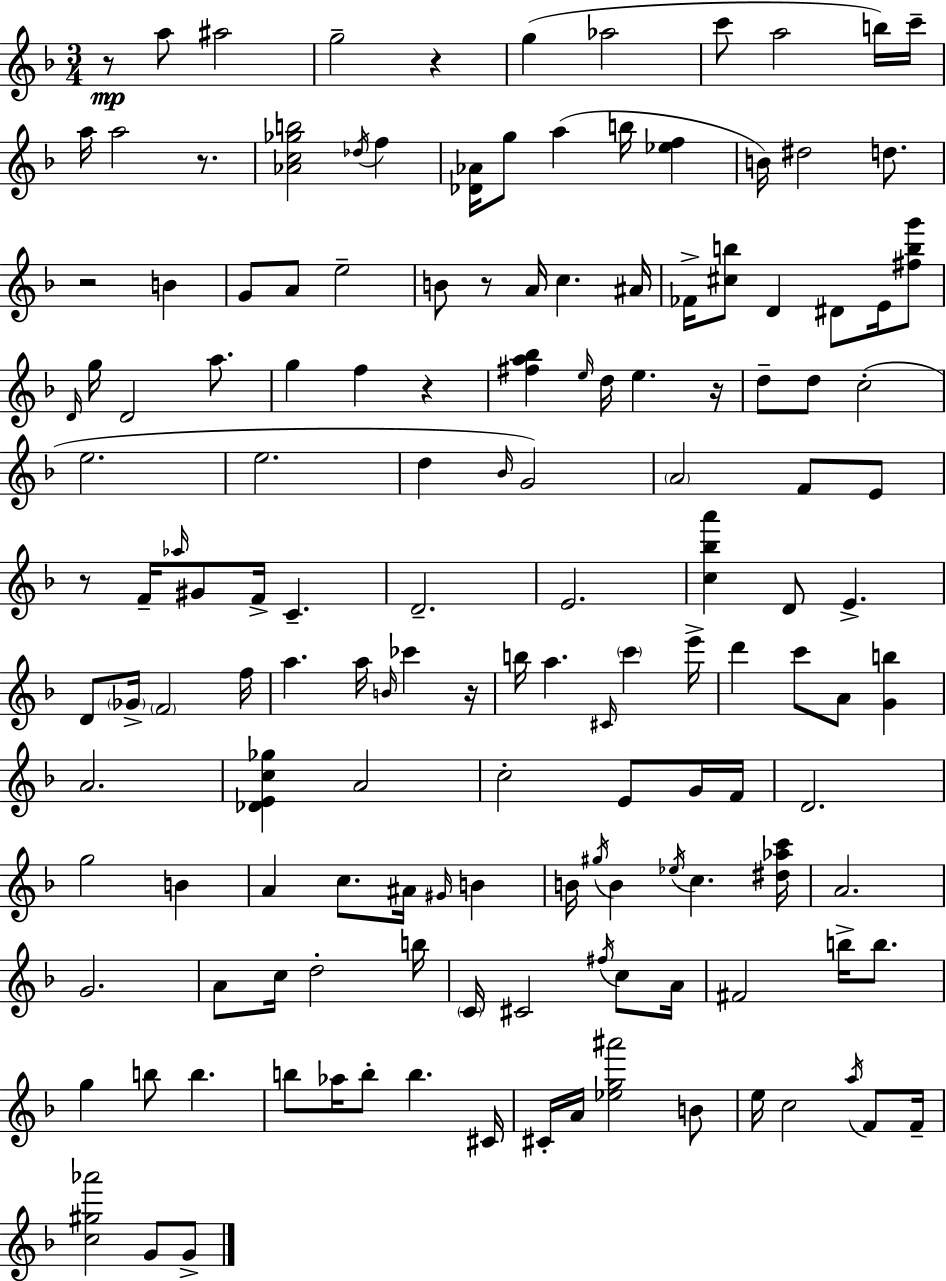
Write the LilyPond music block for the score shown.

{
  \clef treble
  \numericTimeSignature
  \time 3/4
  \key f \major
  r8\mp a''8 ais''2 | g''2-- r4 | g''4( aes''2 | c'''8 a''2 b''16) c'''16-- | \break a''16 a''2 r8. | <aes' c'' ges'' b''>2 \acciaccatura { des''16 } f''4 | <des' aes'>16 g''8 a''4( b''16 <ees'' f''>4 | b'16) dis''2 d''8. | \break r2 b'4 | g'8 a'8 e''2-- | b'8 r8 a'16 c''4. ais'16 | fes'16-> <cis'' b''>8 d'4 dis'8 e'16 <fis'' b'' g'''>8 | \break \grace { d'16 } g''16 d'2 a''8. | g''4 f''4 r4 | <fis'' a'' bes''>4 \grace { e''16 } d''16 e''4. r16 | d''8-- d''8 c''2-.( | \break e''2. | e''2. | d''4 \grace { bes'16 }) g'2 | \parenthesize a'2 f'8 e'8 | \break r8 f'16-- \grace { aes''16 } gis'8 f'16-> c'4.-- | d'2.-- | e'2. | <c'' bes'' a'''>4 d'8 e'4.-> | \break d'8 \parenthesize ges'16-> \parenthesize f'2 f''16 | a''4. a''16 \grace { b'16 } ces'''4 r16 | b''16 a''4. \grace { cis'16 } \parenthesize c'''4 e'''16-> | d'''4 c'''8 a'8 <g' b''>4 | \break a'2. | <des' e' c'' ges''>4 a'2 | c''2-. e'8 g'16 f'16 | d'2. | \break g''2 b'4 | a'4 c''8. ais'16 \grace { gis'16 } b'4 | b'16 \acciaccatura { gis''16 } b'4 \acciaccatura { ees''16 } c''4. <dis'' aes'' c'''>16 | a'2. | \break g'2. | a'8 c''16 d''2-. b''16 | \parenthesize c'16 cis'2 \acciaccatura { fis''16 } c''8 a'16 | fis'2 b''16-> b''8. | \break g''4 b''8 b''4. | b''8 aes''16 b''8-. b''4. cis'16 | cis'16-. a'16 <ees'' g'' ais'''>2 b'8 | e''16 c''2 \acciaccatura { a''16 } f'8 f'16-- | \break <c'' gis'' aes'''>2 g'8 g'8-> | \bar "|."
}